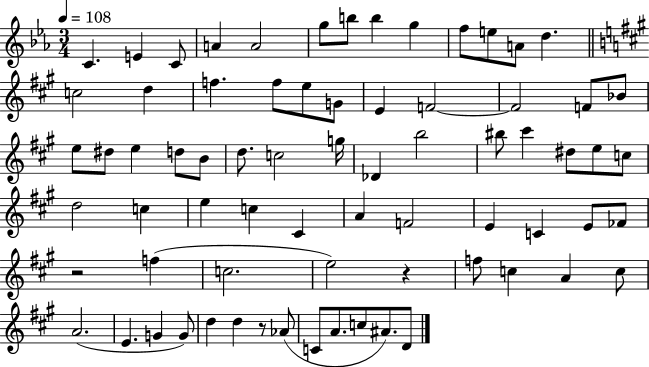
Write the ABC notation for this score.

X:1
T:
M:3/4
L:1/8
Q:1/4=108
K:Eb
C3 =E2 C | =A2 =A4 | g =b =b2 g2 | f =e =A d3 ||
K:A
=c4 d2 | =f3 =f e =G | E2 =F4- | =F4 =F _B |
e ^d e2 =d B | d3/2 =c4 =g/2 | _D2 b4 | ^b c'2 ^d e =c |
d4 =c2 | e2 =c2 ^C2 | A2 =F4 | E2 =C2 E _F |
z4 (=f2 | =c6 | e4) z2 | =f =c2 A2 =c |
(A6 | E3 =G2 =G) | d2 d2 z (_A | =C A3/2 =c ^A3/2) D |]